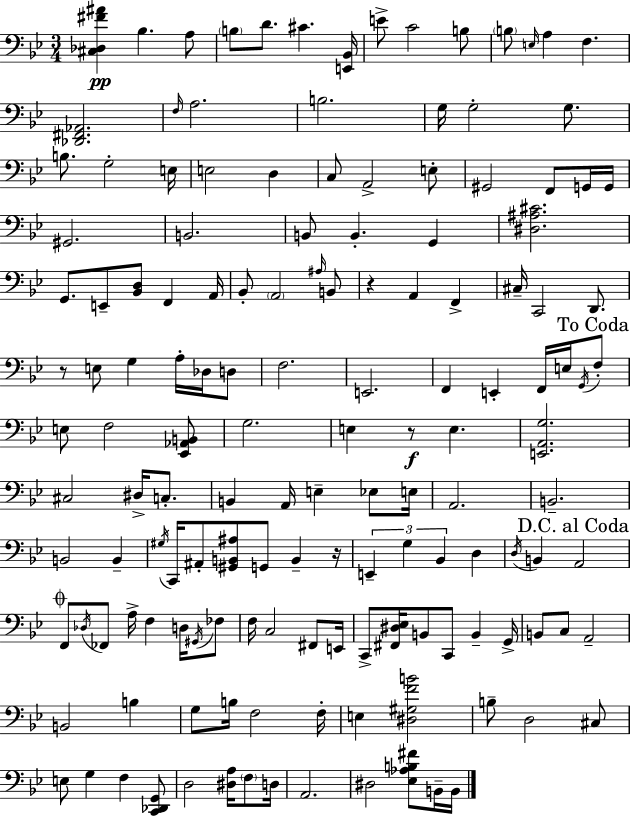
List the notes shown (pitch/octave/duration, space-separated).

[C#3,Db3,F#4,A#4]/q Bb3/q. A3/e B3/e D4/e. C#4/q. [E2,Bb2]/s E4/e C4/h B3/e B3/e {E3/s} A3/q F3/q. [Db2,F#2,Ab2]/h. {F3/s} A3/h. B3/h. G3/s G3/h G3/e. B3/e. G3/h E3/s E3/h D3/q C3/e A2/h E3/e G#2/h F2/e G2/s G2/s G#2/h. B2/h. B2/e B2/q. G2/q [D#3,A#3,C#4]/h. G2/e. E2/e [Bb2,D3]/e F2/q A2/s Bb2/e A2/h {A#3/s} B2/e R/q A2/q F2/q C#3/s C2/h D2/e. R/e E3/e G3/q A3/s Db3/s D3/e F3/h. E2/h. F2/q E2/q F2/s E3/s {G2/s} F3/e E3/e F3/h [Eb2,Ab2,B2]/e G3/h. E3/q R/e E3/q. [E2,A2,G3]/h. C#3/h D#3/s C3/e. B2/q A2/s E3/q Eb3/e E3/s A2/h. B2/h. B2/h B2/q {G#3/s} C2/s A#2/e [G#2,B2,A#3]/e G2/e B2/q R/s 3(E2/q G3/q Bb2/q) D3/q {D3/s} B2/q A2/h F2/e {Db3/s} Fb2/e A3/s F3/q D3/s {G#2/s} Fb3/e F3/s C3/h F#2/e E2/s C2/e [F#2,D#3,Eb3]/s B2/e C2/e B2/q G2/s B2/e C3/e A2/h B2/h B3/q G3/e B3/s F3/h F3/s E3/q [D#3,G#3,F4,B4]/h B3/e D3/h C#3/e E3/e G3/q F3/q [C2,Db2,G2]/e D3/h [D#3,A3]/s F3/e D3/s A2/h. D#3/h [Eb3,Ab3,B3,F#4]/e B2/s B2/s